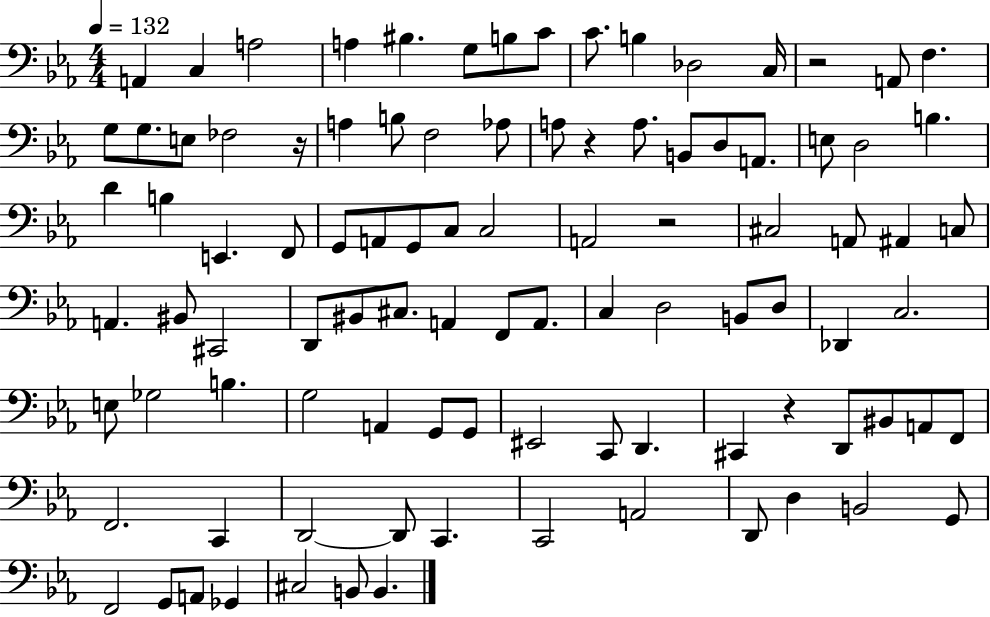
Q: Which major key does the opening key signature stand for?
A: Eb major